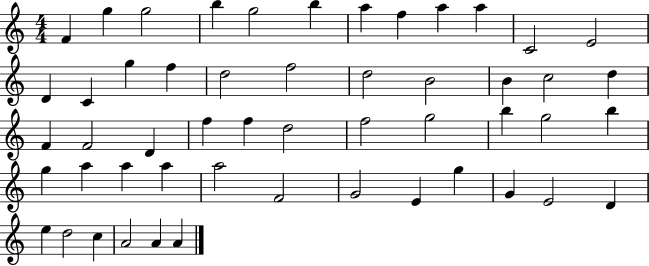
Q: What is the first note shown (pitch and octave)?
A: F4